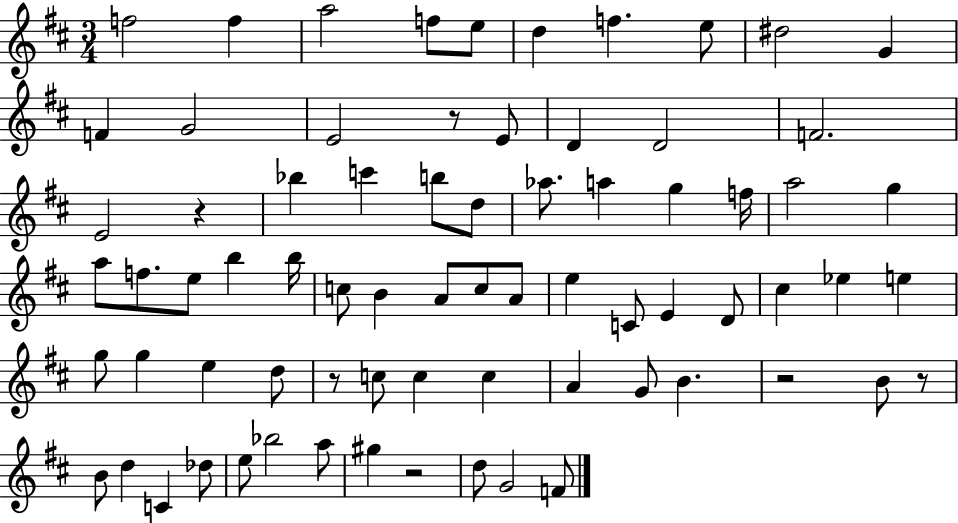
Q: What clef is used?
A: treble